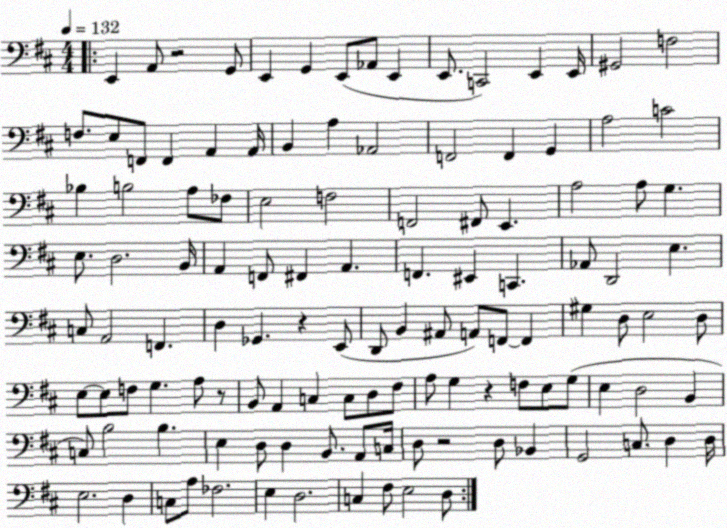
X:1
T:
M:4/4
L:1/8
Q:1/4=132
K:D clef=bass
|: E,,2 A,, z4 G,, | E,,2 G,,2 (E,, _A,, E,,2 | E,,3/2 =C,,4) E,,2 E,,/2 | ^G,,4 =F,4 |
=F,3/2 E, =F,, =F,,2 A,,2 A,,/2 | B,,2 A,2 _A,,4 | =F,,4 =F,,2 G,,2 | A,4 =C4 |
_B,2 =B,4 A, _F, | E,4 =F,4 | =F,,4 ^F,, E,,3 | A,4 A, G,3 |
E,3/2 D,6 B,,/2 | A,,2 =F,, ^F,,2 A,,3 | =F,,3 ^E,,2 =C,,3 | _A,, D,,4 E,3 |
=C, A,,4 =F,,3 | D,2 _G,,3 z2 (E,, | D,, B,,2 ^A,, =A,,) =F,,- =F,,2 | ^G,2 D, E,4 D, |
E,- E, =F, G,3 A, z | B,, A,,2 =C,2 =C, D, F, | A, G,2 z2 =F, E, (G, | E,2 D,4 B,,2 |
=C,) B,4 B,3 | E,2 D, D,2 B,,3/2 A,, =C,/2 | D, z4 D, _B,,2 | G,,4 =C,3/2 D,2 D,/2 |
E,6 D,2 | =C, A, _F,6 | E,2 D,6 | =C,2 F, E,4 D, :|